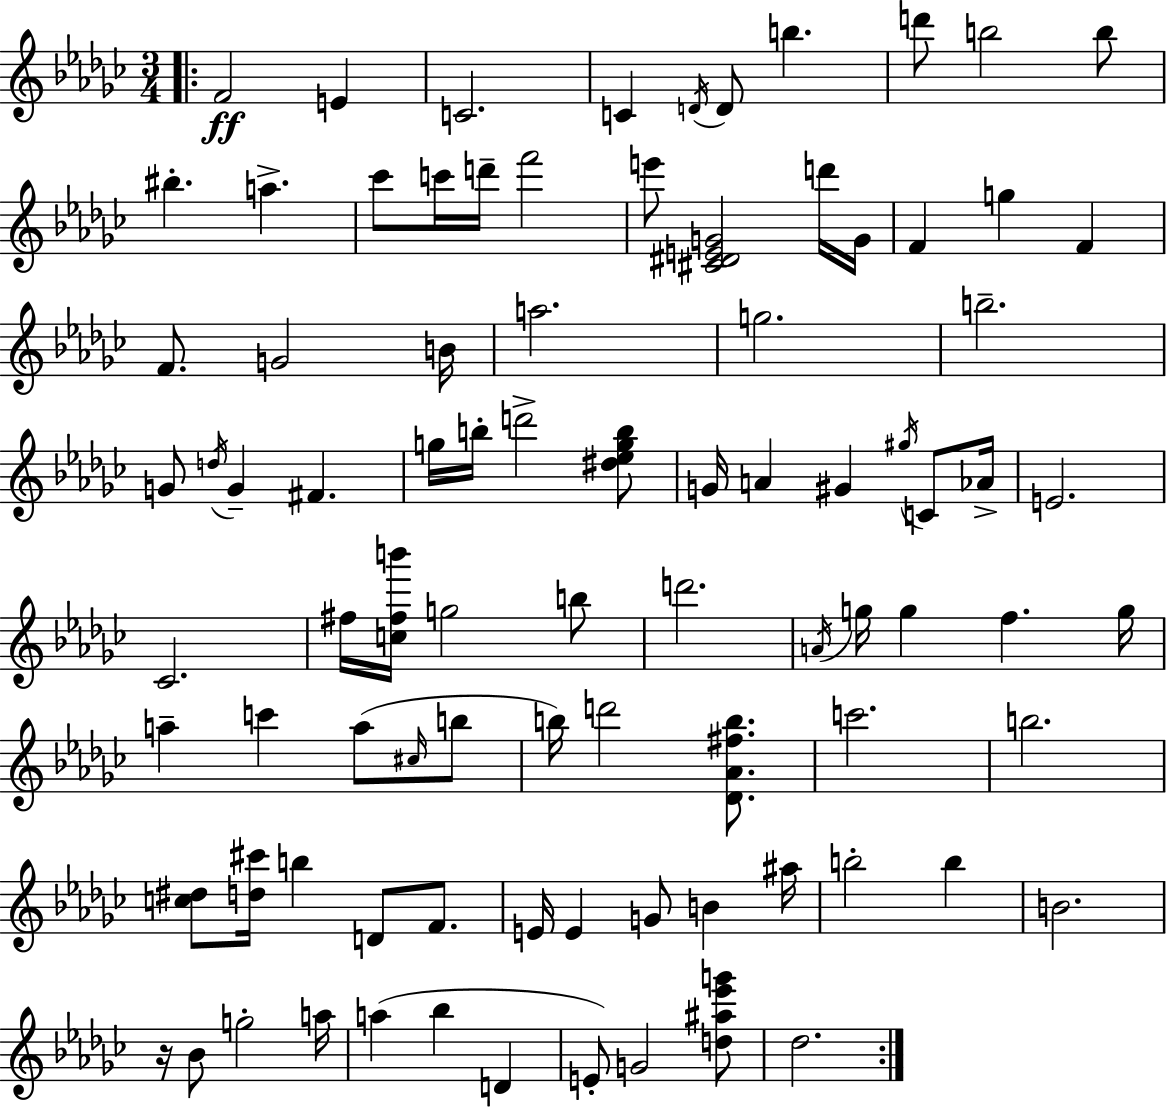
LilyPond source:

{
  \clef treble
  \numericTimeSignature
  \time 3/4
  \key ees \minor
  \repeat volta 2 { \bar ".|:" f'2\ff e'4 | c'2. | c'4 \acciaccatura { d'16 } d'8 b''4. | d'''8 b''2 b''8 | \break bis''4.-. a''4.-> | ces'''8 c'''16 d'''16-- f'''2 | e'''8 <cis' dis' e' g'>2 d'''16 g'16 | f'4 g''4 f'4 | \break f'8. g'2 b'16 | a''2. | g''2. | b''2.-- | \break g'8 \acciaccatura { d''16 } g'4-- fis'4. | g''16 b''16-. d'''2-> <dis'' ees'' g'' b''>8 | g'16 a'4 gis'4 \acciaccatura { gis''16 } c'8 aes'16-> | e'2. | \break ces'2. | fis''16 <c'' fis'' b'''>16 g''2 b''8 | d'''2. | \acciaccatura { a'16 } g''16 g''4 f''4. g''16 | \break a''4-- c'''4 a''8( \grace { cis''16 } b''8 | b''16) d'''2 <des' aes' fis'' b''>8. | c'''2. | b''2. | \break <c'' dis''>8 <d'' cis'''>16 b''4 d'8 f'8. | e'16 e'4 g'8 b'4 ais''16 | b''2-. b''4 | b'2. | \break r16 bes'8 g''2-. a''16 | a''4( bes''4 d'4 | e'8-.) g'2 <d'' ais'' ees''' g'''>8 | des''2. | \break }
}